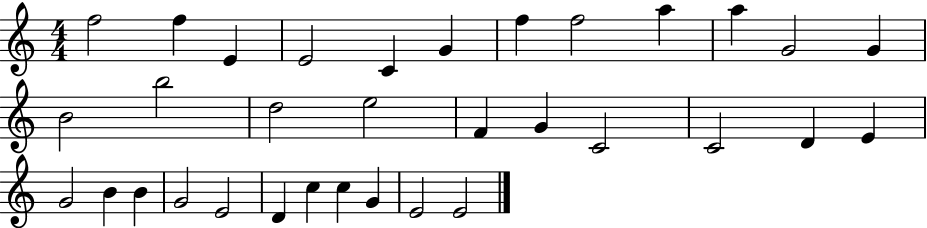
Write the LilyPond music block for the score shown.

{
  \clef treble
  \numericTimeSignature
  \time 4/4
  \key c \major
  f''2 f''4 e'4 | e'2 c'4 g'4 | f''4 f''2 a''4 | a''4 g'2 g'4 | \break b'2 b''2 | d''2 e''2 | f'4 g'4 c'2 | c'2 d'4 e'4 | \break g'2 b'4 b'4 | g'2 e'2 | d'4 c''4 c''4 g'4 | e'2 e'2 | \break \bar "|."
}